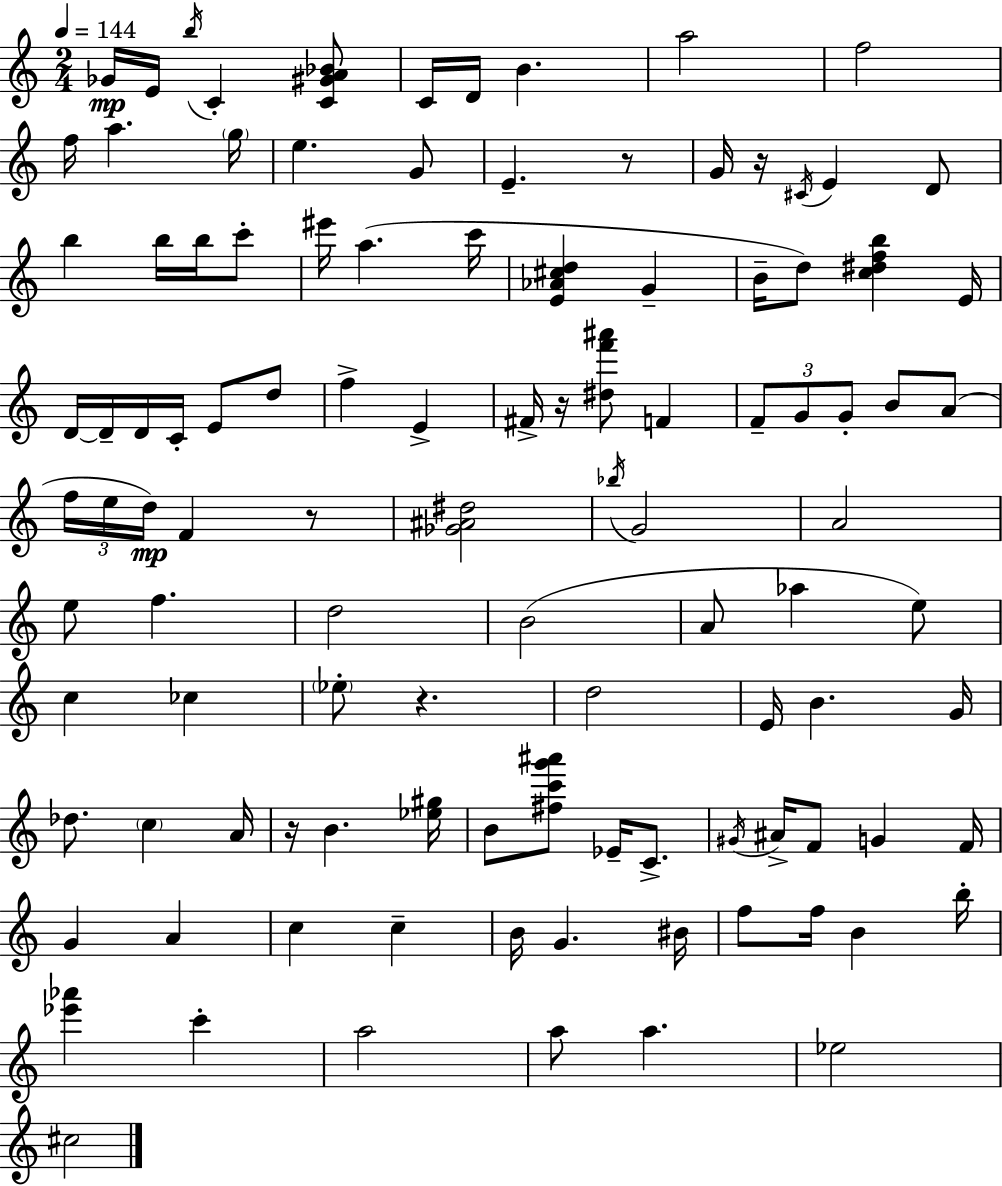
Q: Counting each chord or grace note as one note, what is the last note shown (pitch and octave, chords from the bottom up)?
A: C#5